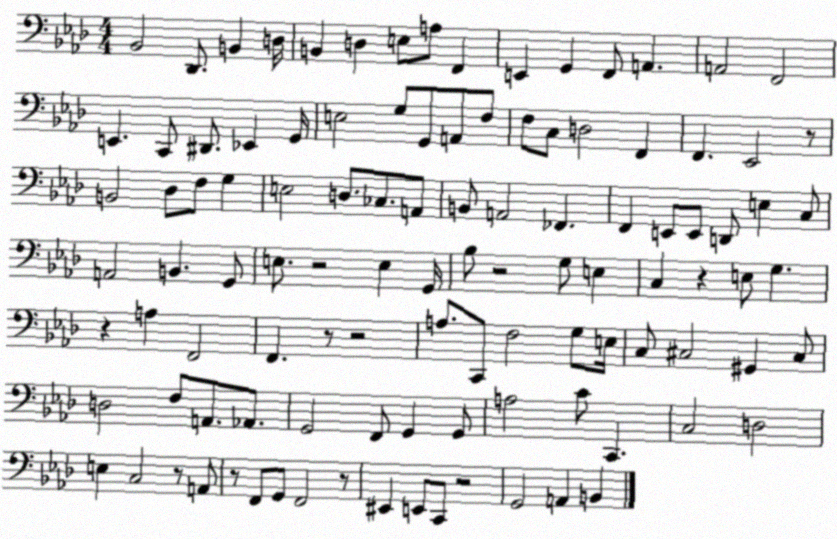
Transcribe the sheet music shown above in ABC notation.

X:1
T:
M:4/4
L:1/8
K:Ab clef=bass
B,,4 D,,3/2 =B,,2 =D,/2 | =B,,2 =D,2 =E, =A, F,,2 | =E,,2 G,,2 F,, =A,,3 | =A,,4 F,,4 |
=E,,3 C,, ^D,,3/2 _E,,2 G,,/2 | =E,4 G, G,, =A,, F, | F, C, =D,4 F,,2 | F,,3 E,,4 z |
=B,,4 D, F, G,2 | =E,4 =D,3/2 _C,3/2 =A,, | =B,, =A,,4 _F,,3 | F,,2 =E,, =E,, =D,, =E,2 C, |
=A,,4 =B,,3 G,, | =E,3/2 z4 =E,2 G,,/2 | B, z4 G, =E,2 | C,2 z2 =E, G,3 |
z2 =A,2 F,,4 | F,,3 z z4 | =A,3/2 C,, F,4 G, =E,/2 | C, ^C,4 ^G,,2 ^C, |
=D,4 F, =A,,3/2 _A,,3/2 | G,,4 F,, G,,2 G,, | =A,4 C C,,3 | C,4 =D,4 |
=E,2 C,4 z =A,, | z F,, G,, F,,4 z | ^E,,2 =E,, C,, z4 | G,,4 =A,,2 =B,,2 |]